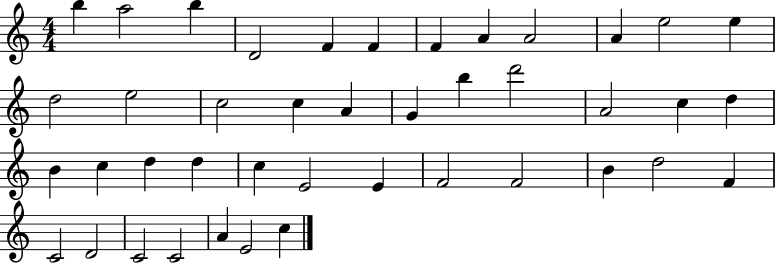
B5/q A5/h B5/q D4/h F4/q F4/q F4/q A4/q A4/h A4/q E5/h E5/q D5/h E5/h C5/h C5/q A4/q G4/q B5/q D6/h A4/h C5/q D5/q B4/q C5/q D5/q D5/q C5/q E4/h E4/q F4/h F4/h B4/q D5/h F4/q C4/h D4/h C4/h C4/h A4/q E4/h C5/q